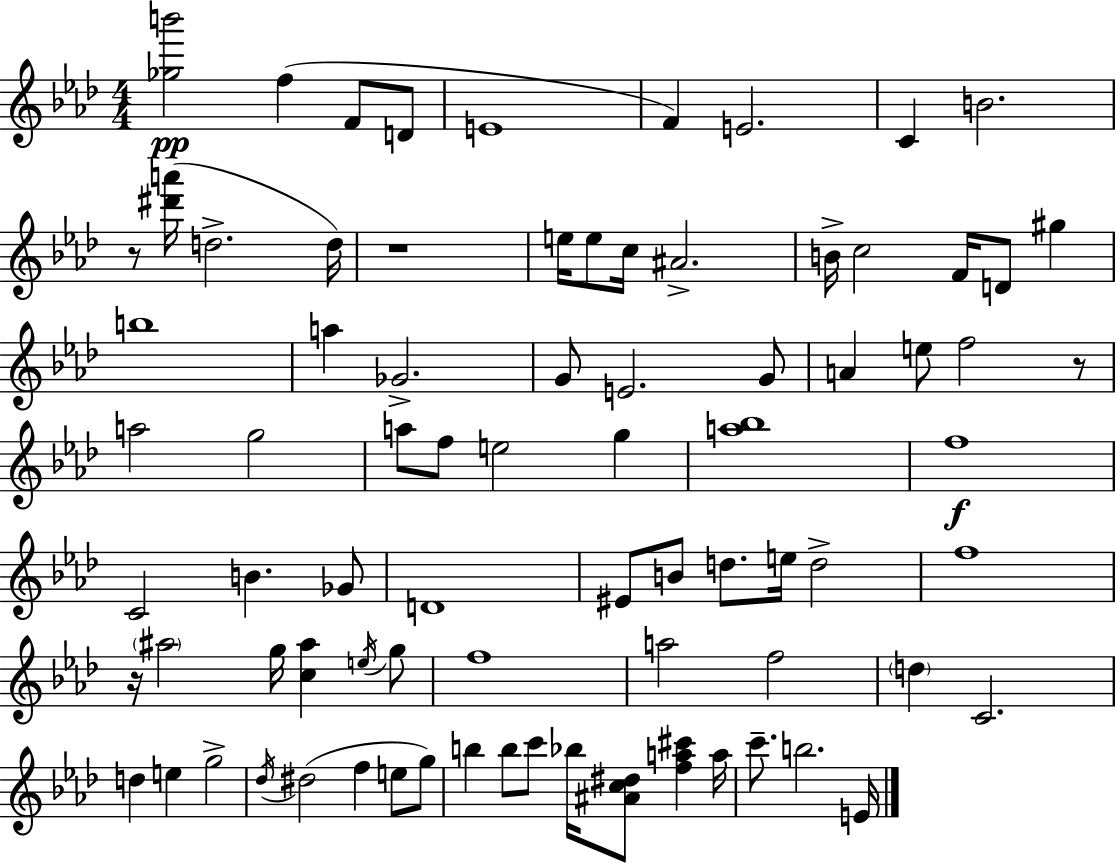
[Gb5,B6]/h F5/q F4/e D4/e E4/w F4/q E4/h. C4/q B4/h. R/e [D#6,A6]/s D5/h. D5/s R/w E5/s E5/e C5/s A#4/h. B4/s C5/h F4/s D4/e G#5/q B5/w A5/q Gb4/h. G4/e E4/h. G4/e A4/q E5/e F5/h R/e A5/h G5/h A5/e F5/e E5/h G5/q [A5,Bb5]/w F5/w C4/h B4/q. Gb4/e D4/w E#4/e B4/e D5/e. E5/s D5/h F5/w R/s A#5/h G5/s [C5,A#5]/q {E5/s} G5/e F5/w A5/h F5/h D5/q C4/h. D5/q E5/q G5/h {Db5/s} D#5/h F5/q E5/e G5/e B5/q B5/e C6/e Bb5/s [A#4,C5,D#5]/e [F5,A5,C#6]/q A5/s C6/e. B5/h. E4/s